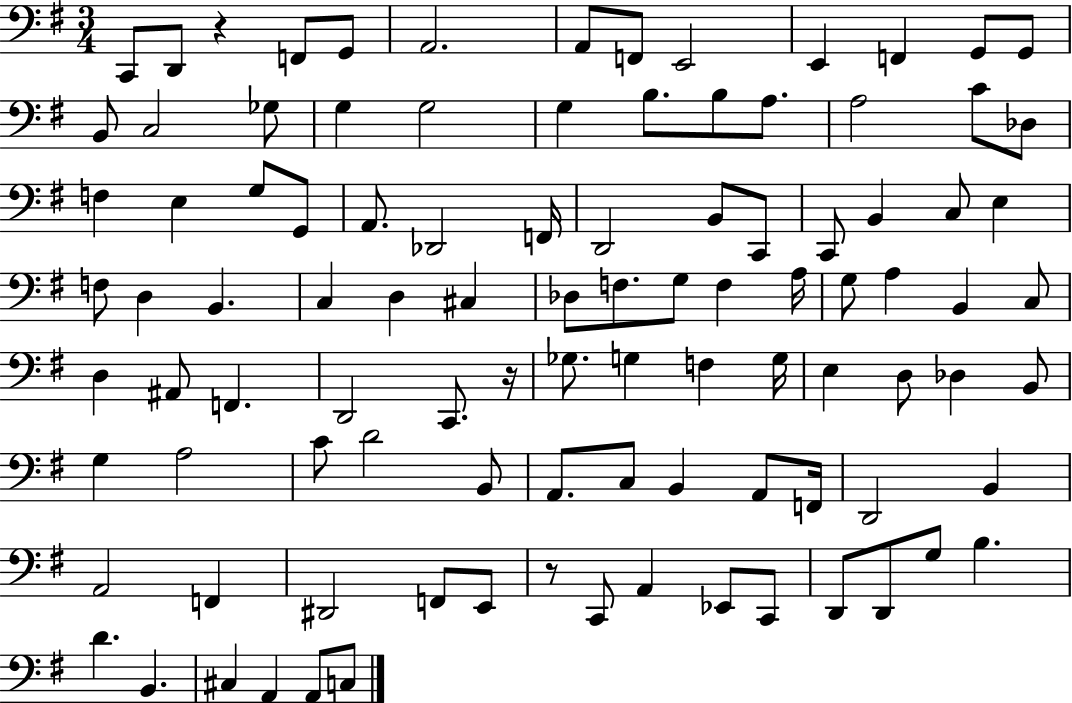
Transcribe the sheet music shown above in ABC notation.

X:1
T:
M:3/4
L:1/8
K:G clef=bass
C,, D,, z2 =F,, G,, | A,,6 | A,, =F,, E,,4 | E,,2 =F,,2 G,, G,, |
B,, C,4 _G, | G,2 G,4 | G,2 B,3/2 B, A,3/2 | A,4 C _D, |
=F,2 E,2 G, G,, | A,,3/2 _D,,4 =F,,/2 | D,,4 B,, C,, | C,, B,,2 C, E,2 |
=F, D,2 B,,3 | C,2 D,2 ^C,2 | _D, =F,3/2 G, =F,2 A,/2 | G, A,2 B,,2 C, |
D,2 ^A,, =F,,3 | D,,4 C,,3/2 z/2 | _G,3/2 =G,2 =F,2 =G,/2 | E,2 D, _D,2 B,, |
G,2 A,4 | C D4 B,, | A,,3/2 C, B,,2 A,, =F,,/2 | D,,4 B,,2 |
A,,4 =F,,2 | ^D,,4 =F,, E,, | z C,, A,,2 _E,, C,, | D,, D,, G, B,3 |
D3 B,,3 | ^C,2 A,,2 A,, =C, |]